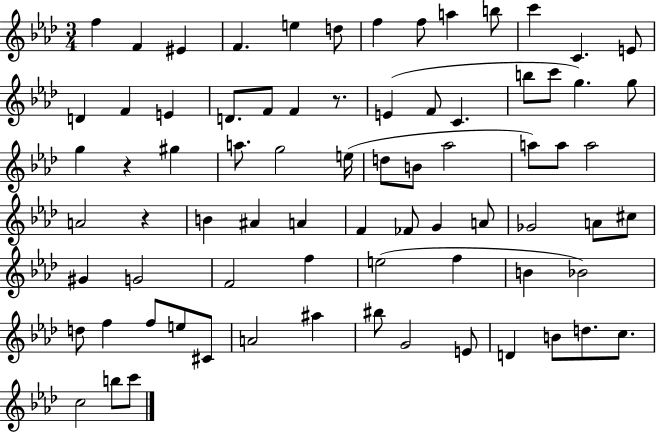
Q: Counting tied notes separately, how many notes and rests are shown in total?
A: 76